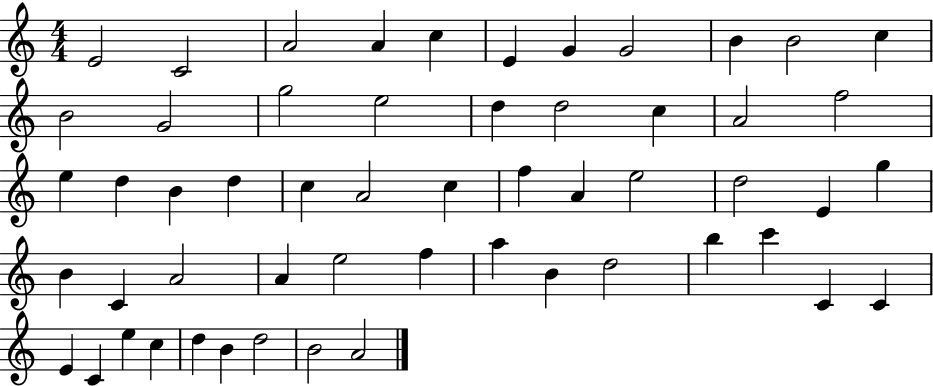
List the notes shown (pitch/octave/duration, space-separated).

E4/h C4/h A4/h A4/q C5/q E4/q G4/q G4/h B4/q B4/h C5/q B4/h G4/h G5/h E5/h D5/q D5/h C5/q A4/h F5/h E5/q D5/q B4/q D5/q C5/q A4/h C5/q F5/q A4/q E5/h D5/h E4/q G5/q B4/q C4/q A4/h A4/q E5/h F5/q A5/q B4/q D5/h B5/q C6/q C4/q C4/q E4/q C4/q E5/q C5/q D5/q B4/q D5/h B4/h A4/h